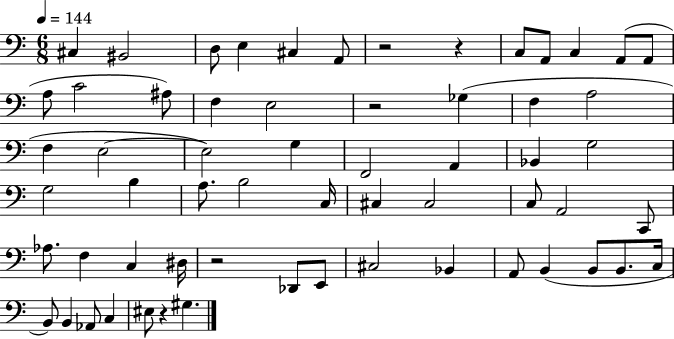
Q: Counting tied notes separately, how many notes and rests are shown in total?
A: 61